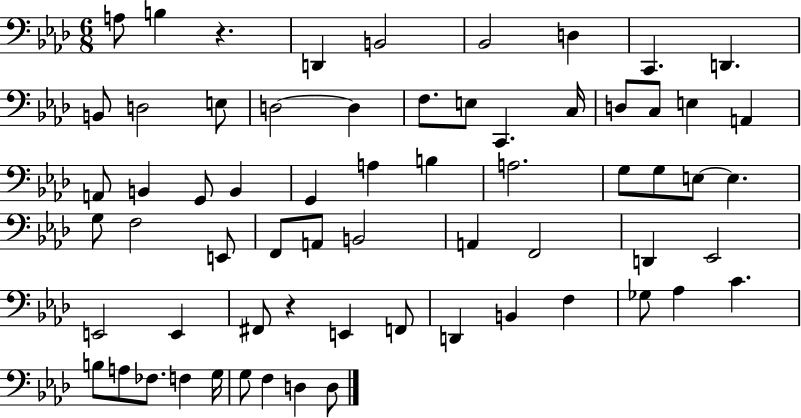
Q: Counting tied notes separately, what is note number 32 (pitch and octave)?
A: E3